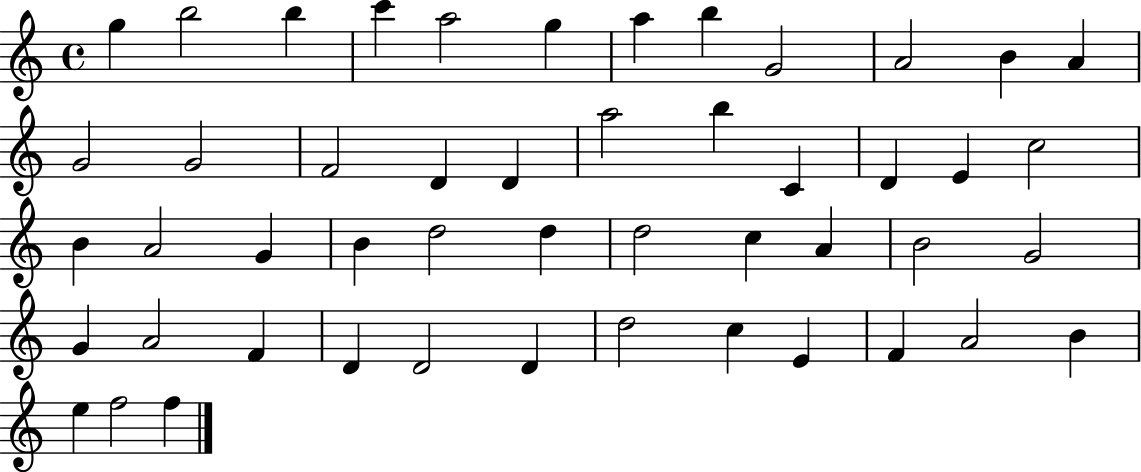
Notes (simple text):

G5/q B5/h B5/q C6/q A5/h G5/q A5/q B5/q G4/h A4/h B4/q A4/q G4/h G4/h F4/h D4/q D4/q A5/h B5/q C4/q D4/q E4/q C5/h B4/q A4/h G4/q B4/q D5/h D5/q D5/h C5/q A4/q B4/h G4/h G4/q A4/h F4/q D4/q D4/h D4/q D5/h C5/q E4/q F4/q A4/h B4/q E5/q F5/h F5/q